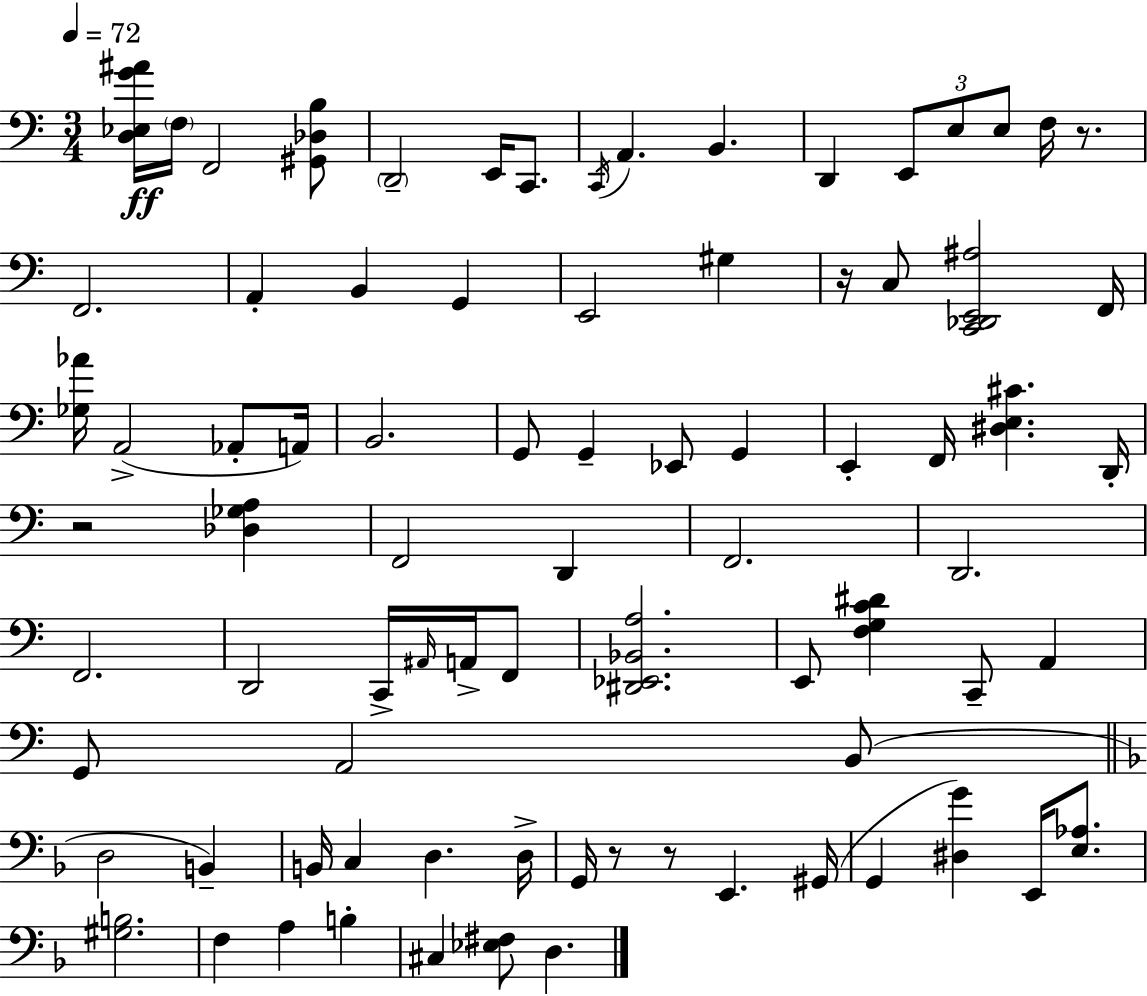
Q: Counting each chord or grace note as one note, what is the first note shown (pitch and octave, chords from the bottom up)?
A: [D3,Eb3,G4,A#4]